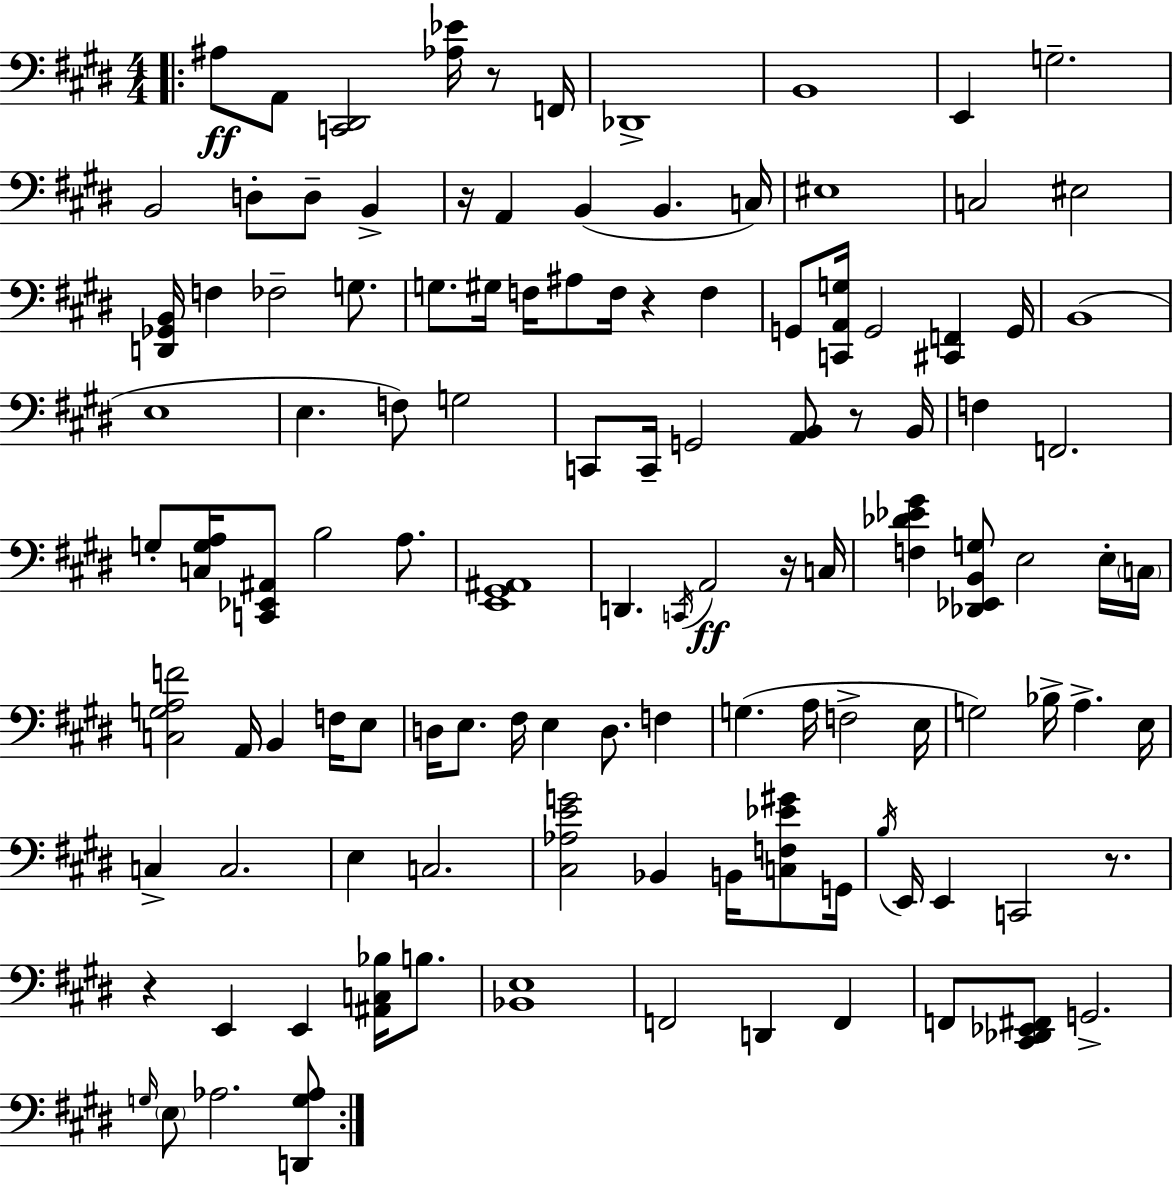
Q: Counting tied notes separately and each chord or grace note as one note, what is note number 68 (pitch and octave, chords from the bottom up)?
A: D3